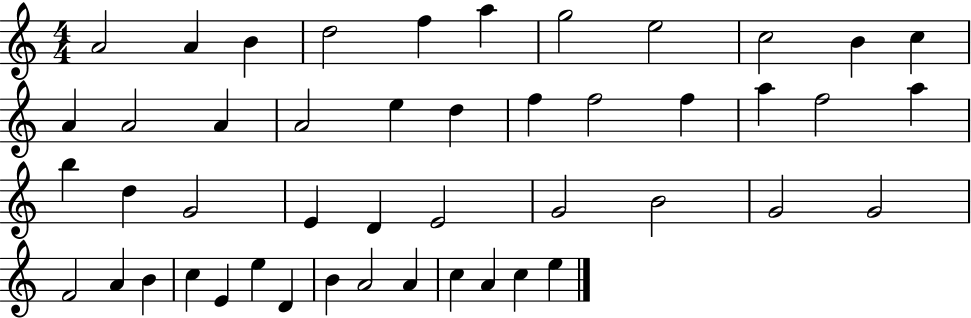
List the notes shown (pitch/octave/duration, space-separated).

A4/h A4/q B4/q D5/h F5/q A5/q G5/h E5/h C5/h B4/q C5/q A4/q A4/h A4/q A4/h E5/q D5/q F5/q F5/h F5/q A5/q F5/h A5/q B5/q D5/q G4/h E4/q D4/q E4/h G4/h B4/h G4/h G4/h F4/h A4/q B4/q C5/q E4/q E5/q D4/q B4/q A4/h A4/q C5/q A4/q C5/q E5/q